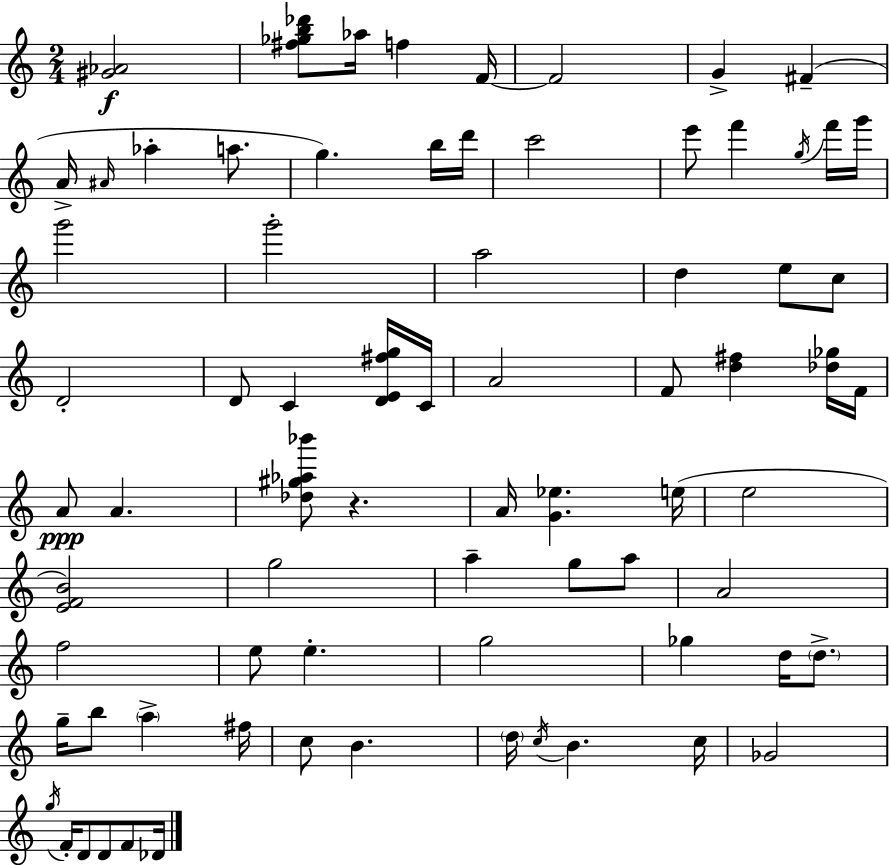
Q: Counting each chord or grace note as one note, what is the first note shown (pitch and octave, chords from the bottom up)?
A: [G#4,Ab4]